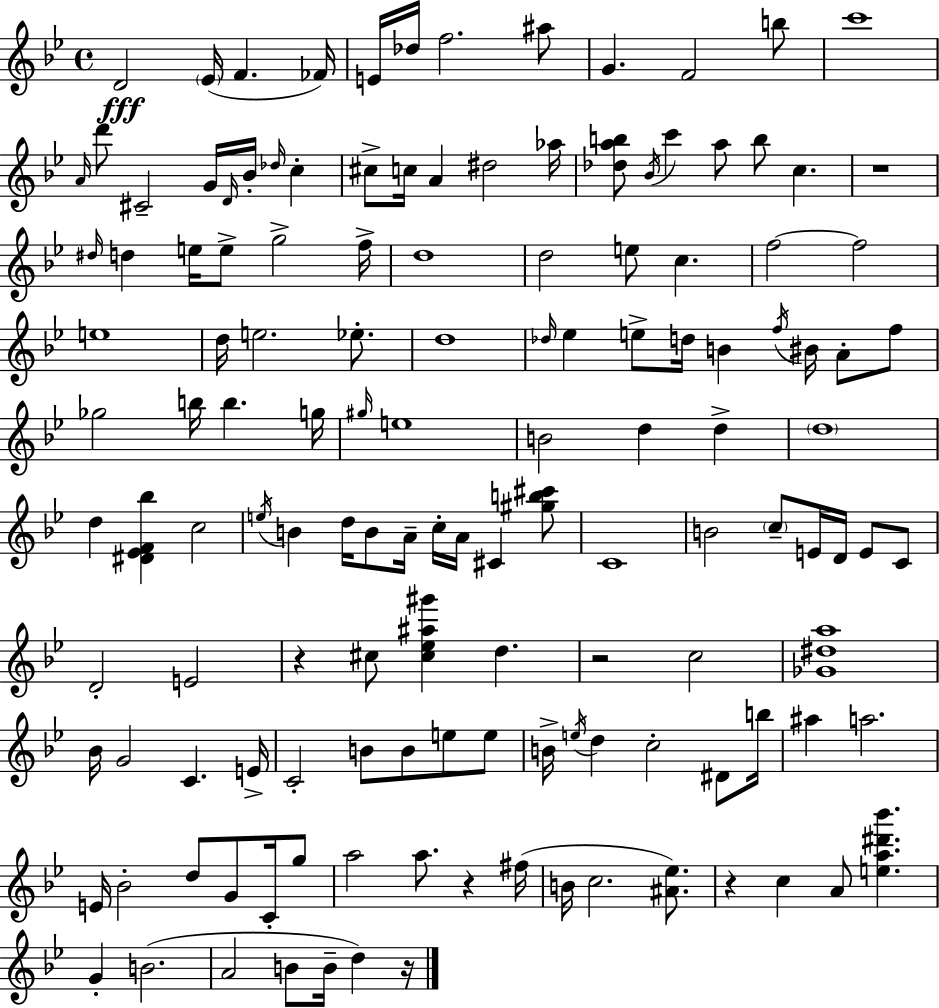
D4/h Eb4/s F4/q. Fb4/s E4/s Db5/s F5/h. A#5/e G4/q. F4/h B5/e C6/w {A4/s} D6/e C#4/h G4/s {D4/s} Bb4/s {Db5/s} C5/q C#5/e C5/s A4/q D#5/h Ab5/s [Db5,A5,B5]/e {Bb4/s} C6/q A5/e B5/e C5/q. R/w {D#5/s} D5/q E5/s E5/e G5/h F5/s D5/w D5/h E5/e C5/q. F5/h F5/h E5/w D5/s E5/h. Eb5/e. D5/w {Db5/s} Eb5/q E5/e D5/s B4/q {F5/s} B#4/s A4/e F5/e Gb5/h B5/s B5/q. G5/s {G#5/s} E5/w B4/h D5/q D5/q D5/w D5/q [D#4,Eb4,F4,Bb5]/q C5/h {E5/s} B4/q D5/s B4/e A4/s C5/s A4/s C#4/q [G#5,B5,C#6]/e C4/w B4/h C5/e E4/s D4/s E4/e C4/e D4/h E4/h R/q C#5/e [C#5,Eb5,A#5,G#6]/q D5/q. R/h C5/h [Gb4,D#5,A5]/w Bb4/s G4/h C4/q. E4/s C4/h B4/e B4/e E5/e E5/e B4/s {E5/s} D5/q C5/h D#4/e B5/s A#5/q A5/h. E4/s Bb4/h D5/e G4/e C4/s G5/e A5/h A5/e. R/q F#5/s B4/s C5/h. [A#4,Eb5]/e. R/q C5/q A4/e [E5,A5,D#6,Bb6]/q. G4/q B4/h. A4/h B4/e B4/s D5/q R/s